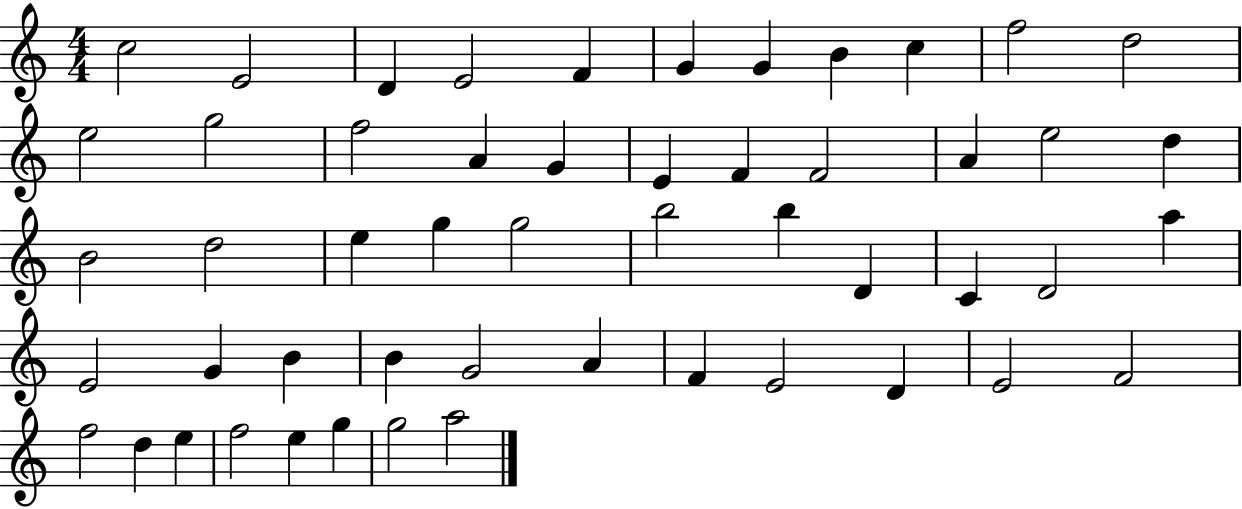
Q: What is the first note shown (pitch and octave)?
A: C5